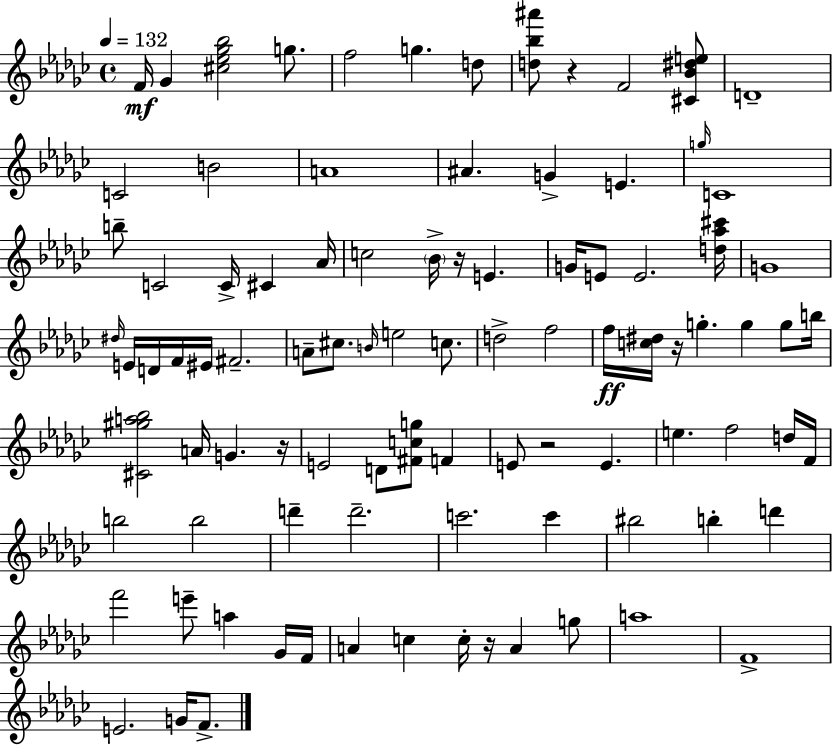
F4/s Gb4/q [C#5,Eb5,Gb5,Bb5]/h G5/e. F5/h G5/q. D5/e [D5,Bb5,A#6]/e R/q F4/h [C#4,Bb4,D#5,E5]/e D4/w C4/h B4/h A4/w A#4/q. G4/q E4/q. {G5/s} C4/w B5/e C4/h C4/s C#4/q Ab4/s C5/h Bb4/s R/s E4/q. G4/s E4/e E4/h. [D5,Ab5,C#6]/s G4/w {D#5/s} E4/s D4/s F4/s E#4/s F#4/h. A4/e C#5/e. {B4/s} E5/h C5/e. D5/h F5/h F5/s [C5,D#5]/s R/s G5/q. G5/q G5/e B5/s [C#4,G#5,A5,Bb5]/h A4/s G4/q. R/s E4/h D4/e [F#4,C5,G5]/e F4/q E4/e R/h E4/q. E5/q. F5/h D5/s F4/s B5/h B5/h D6/q D6/h. C6/h. C6/q B#5/h B5/q D6/q F6/h E6/e A5/q Gb4/s F4/s A4/q C5/q C5/s R/s A4/q G5/e A5/w F4/w E4/h. G4/s F4/e.